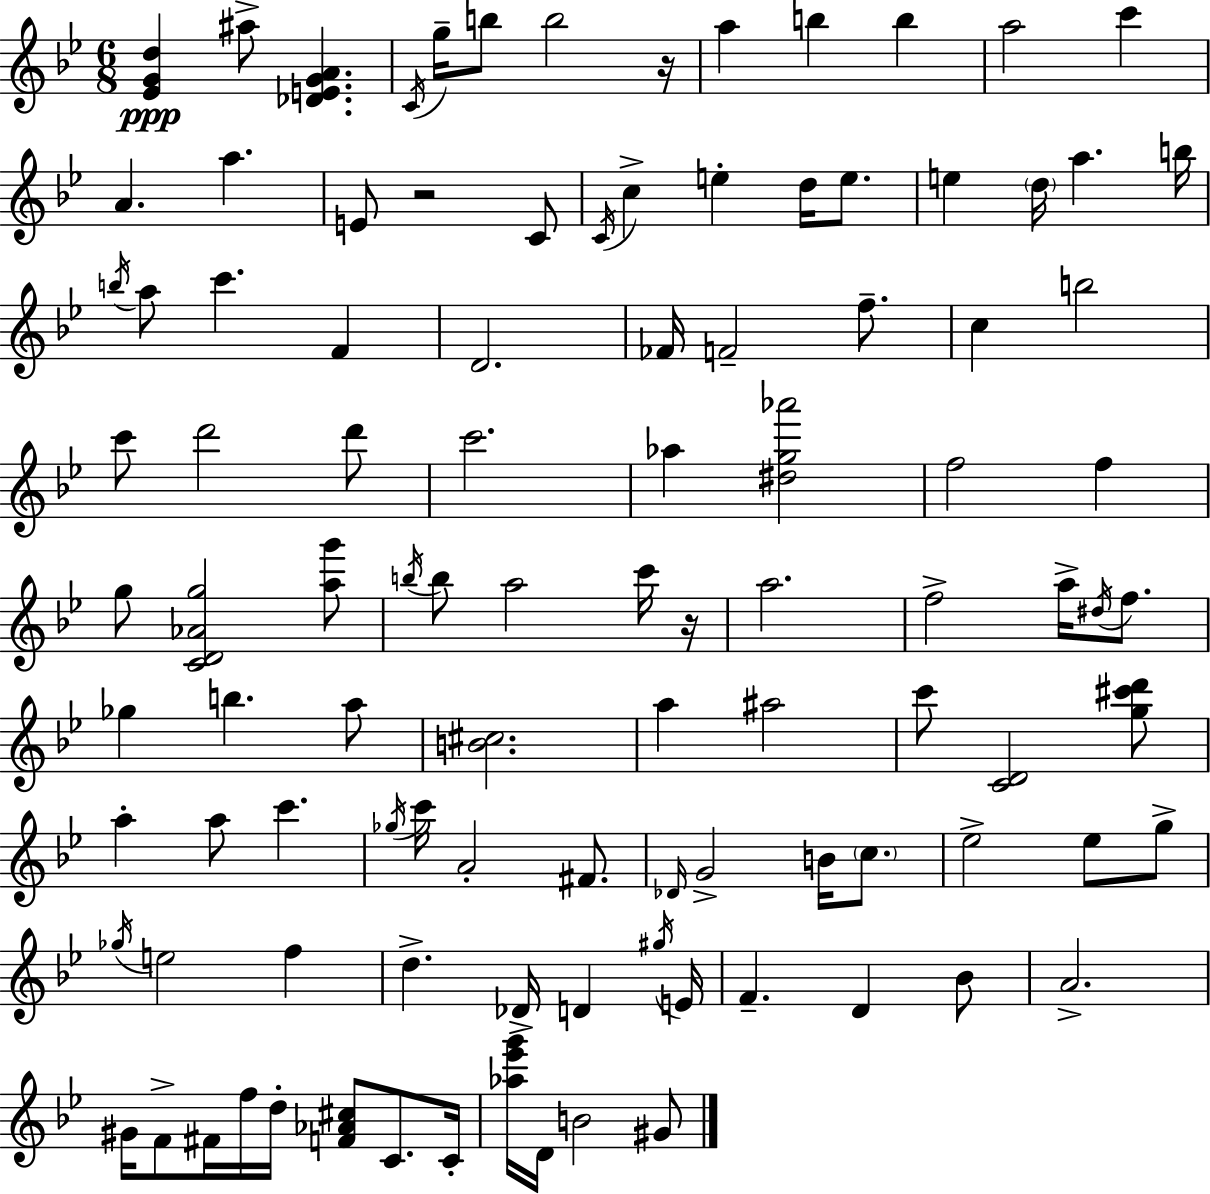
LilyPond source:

{
  \clef treble
  \numericTimeSignature
  \time 6/8
  \key g \minor
  <ees' g' d''>4\ppp ais''8-> <des' e' g' a'>4. | \acciaccatura { c'16 } g''16-- b''8 b''2 r16 | a''4 b''4 b''4 | a''2 c'''4 | \break a'4. a''4. | e'8 r2 c'8 | \acciaccatura { c'16 } c''4-> e''4-. d''16 e''8. | e''4 \parenthesize d''16 a''4. b''16 | \break \acciaccatura { b''16 } a''8 c'''4. f'4 | d'2. | fes'16 f'2-- f''8.-- | c''4 b''2 | \break c'''8 d'''2 d'''8 | c'''2. | aes''4 <dis'' g'' aes'''>2 | f''2 f''4 | \break g''8 <c' d' aes' g''>2 <a'' g'''>8 | \acciaccatura { b''16 } b''8 a''2 c'''16 r16 | a''2. | f''2-> a''16-> \acciaccatura { dis''16 } f''8. | \break ges''4 b''4. a''8 | <b' cis''>2. | a''4 ais''2 | c'''8 <c' d'>2 <g'' cis''' d'''>8 | \break a''4-. a''8 c'''4. | \acciaccatura { ges''16 } c'''16 a'2-. fis'8. | \grace { des'16 } g'2-> b'16 \parenthesize c''8. | ees''2-> ees''8 g''8-> | \break \acciaccatura { ges''16 } e''2 f''4 | d''4.-> des'16-> d'4 \acciaccatura { gis''16 } e'16 | f'4.-- d'4 bes'8 | a'2.-> | \break gis'16 f'8-> fis'16 f''16 d''16-. <f' aes' cis''>8 c'8. c'16-. | <aes'' ees''' g'''>16 d'16 b'2 gis'8 | \bar "|."
}